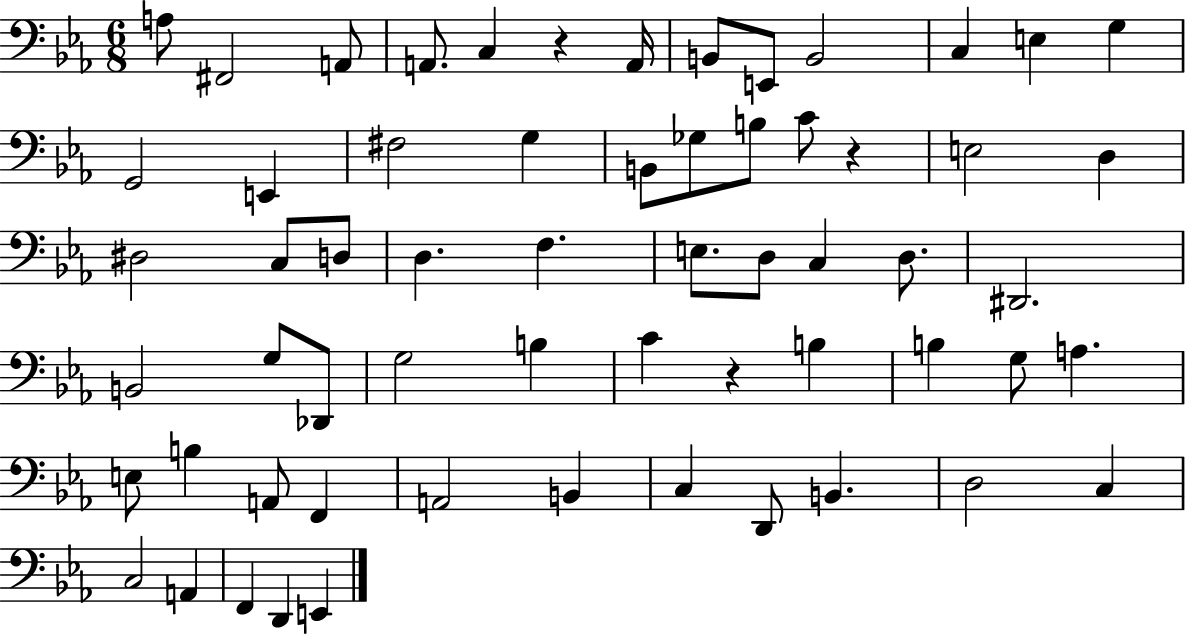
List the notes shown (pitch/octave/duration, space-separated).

A3/e F#2/h A2/e A2/e. C3/q R/q A2/s B2/e E2/e B2/h C3/q E3/q G3/q G2/h E2/q F#3/h G3/q B2/e Gb3/e B3/e C4/e R/q E3/h D3/q D#3/h C3/e D3/e D3/q. F3/q. E3/e. D3/e C3/q D3/e. D#2/h. B2/h G3/e Db2/e G3/h B3/q C4/q R/q B3/q B3/q G3/e A3/q. E3/e B3/q A2/e F2/q A2/h B2/q C3/q D2/e B2/q. D3/h C3/q C3/h A2/q F2/q D2/q E2/q